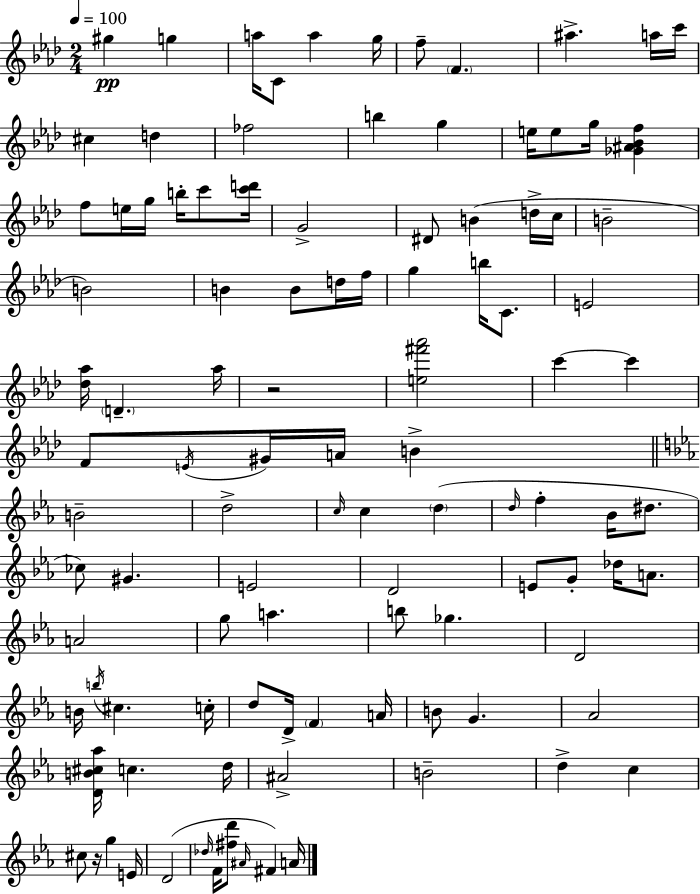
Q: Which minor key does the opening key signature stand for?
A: F minor